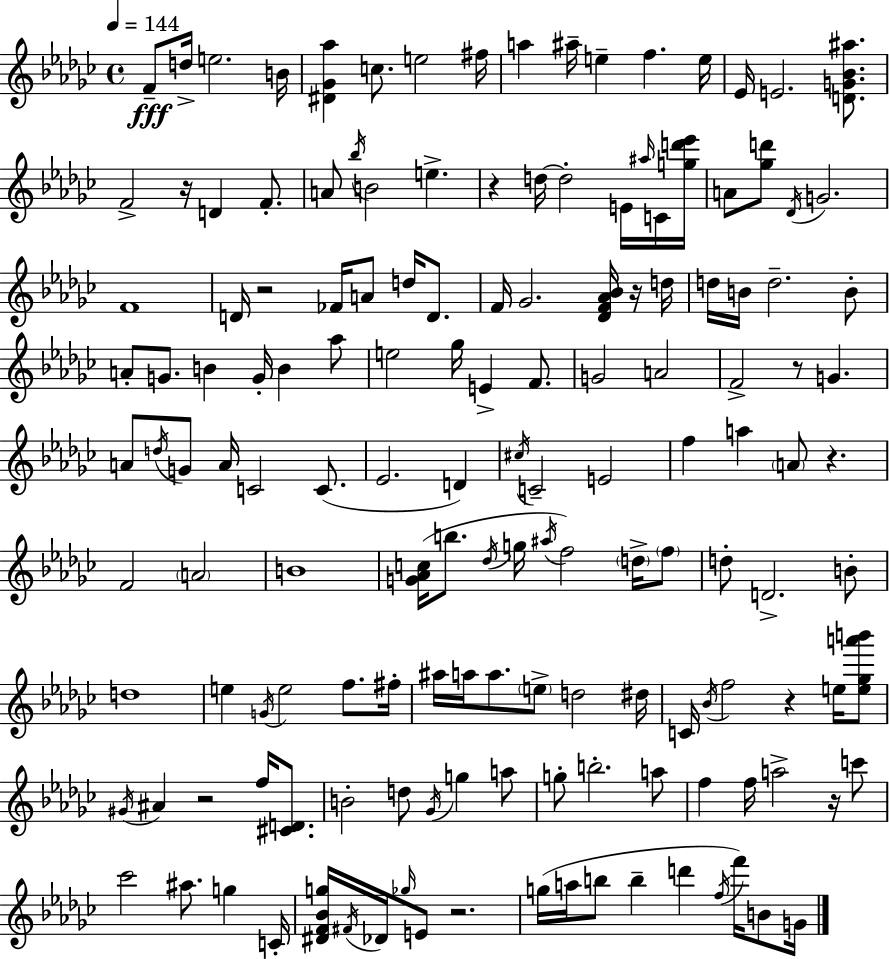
{
  \clef treble
  \time 4/4
  \defaultTimeSignature
  \key ees \minor
  \tempo 4 = 144
  f'8--\fff d''16-> e''2. b'16 | <dis' ges' aes''>4 c''8. e''2 fis''16 | a''4 ais''16-- e''4-- f''4. e''16 | ees'16 e'2. <d' g' bes' ais''>8. | \break f'2-> r16 d'4 f'8.-. | a'8 \acciaccatura { bes''16 } b'2 e''4.-> | r4 d''16~ d''2-. e'16 \grace { ais''16 } c'16 <g'' d''' ees'''>16 | a'8 <ges'' d'''>8 \acciaccatura { des'16 } g'2. | \break f'1 | d'16 r2 fes'16 a'8 d''16 d'8. | f'16 ges'2. <des' f' aes' bes'>16 r16 d''16 | d''16 b'16 d''2.-- b'8-. | \break a'8-. g'8. b'4 g'16-. b'4 aes''8 | e''2 ges''16 e'4-> f'8. | g'2 a'2 | f'2-> r8 g'4. | \break a'8 \acciaccatura { d''16 } g'8 a'16 c'2 c'8.( | ees'2. d'4) | \acciaccatura { cis''16 } c'2-- e'2 | f''4 a''4 \parenthesize a'8 r4. | \break f'2 \parenthesize a'2 | b'1 | <g' aes' c''>16( b''8. \acciaccatura { des''16 } g''16 \acciaccatura { ais''16 }) f''2 \parenthesize d''16-> \parenthesize f''8 | d''8-. d'2.-> b'8-. | \break d''1 | e''4 \acciaccatura { g'16 } e''2 f''8. fis''16-. | ais''16 a''16 a''8. \parenthesize e''8-> d''2 dis''16 | c'16 \acciaccatura { bes'16 } f''2 r4 e''16 <e'' ges'' a''' b'''>8 | \break \acciaccatura { gis'16 } ais'4 r2 f''16 <cis' d'>8. | b'2-. d''8 \acciaccatura { ges'16 } g''4 a''8 | g''8-. b''2.-. a''8 | f''4 f''16 a''2-> r16 c'''8 | \break ces'''2 ais''8. g''4 c'16-. | <dis' f' bes' g''>16 \acciaccatura { fis'16 } des'16 \grace { ges''16 } e'8 r2. | g''16( a''16 b''8 b''4-- d'''4 \acciaccatura { f''16 }) f'''16 b'8 g'16 | \bar "|."
}